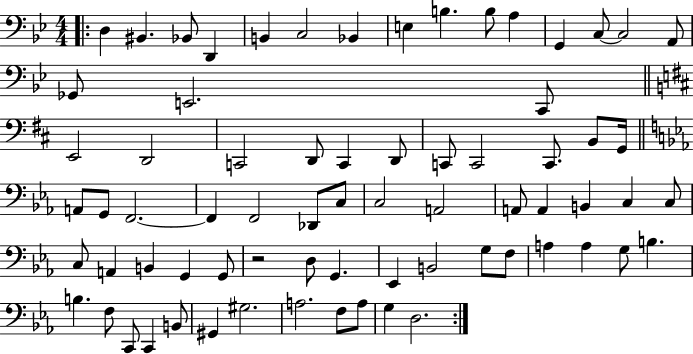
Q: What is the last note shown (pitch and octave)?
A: D3